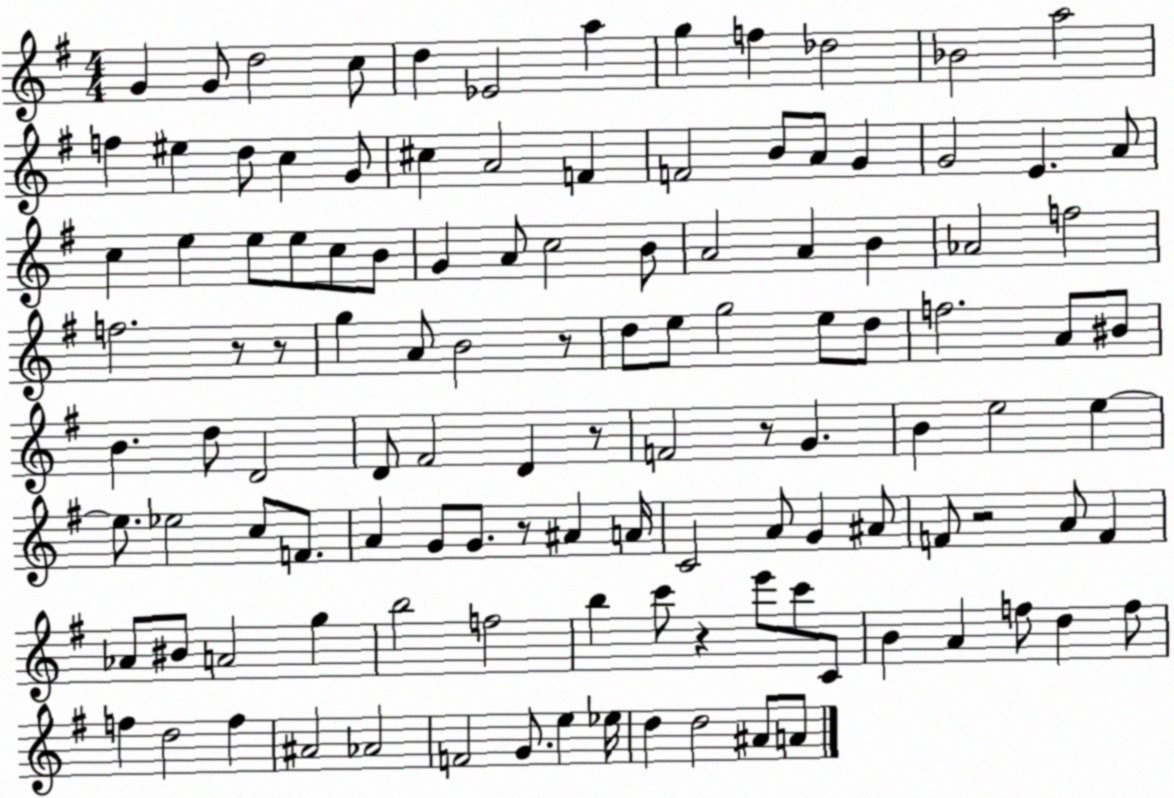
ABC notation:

X:1
T:
M:4/4
L:1/8
K:G
G2 G d4 c | d2 _E4 a2 | g2 =f2 _d4 | _B4 a4 |
=f2 ^e2 d c2 G | ^c2 A4 =F2 | =F4 B A G2 | G4 E3 A |
c2 e2 e e c B | G2 A c4 B | A4 A2 B2 | _A4 =f4 |
=f6 z z | g2 A B4 z | d e g4 e d | =f6 A ^B |
B3 d D4 | D F4 D2 z | =F4 z G3 | B2 e4 e2- |
e3/2 _e4 c =F3/2 | A2 G G3/2 z ^A2 =A/2 | C4 A G2 ^A | =F z4 A =F2 |
_A ^B =A4 g2 | b4 =f4 | b2 c' z2 e' c' C | B2 A2 =f d2 =f |
=f2 d4 =f2 | ^A4 _A4 | =F4 G3/2 e2 _e/2 | d2 d4 ^A =A |]